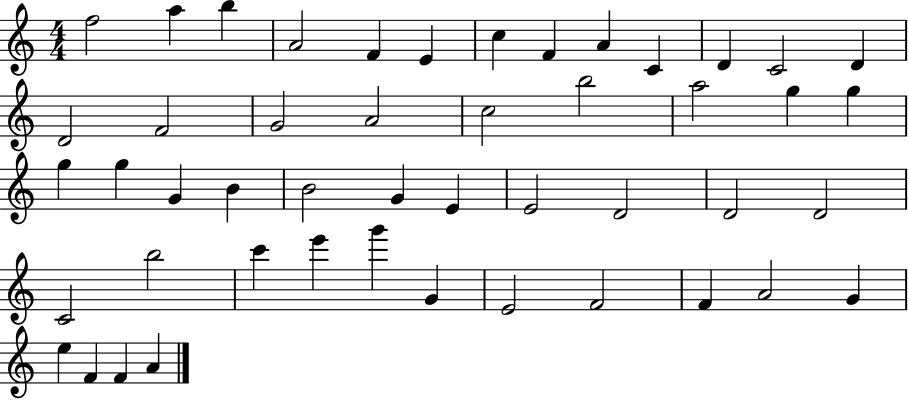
X:1
T:
M:4/4
L:1/8
K:C
f4 a2 b2 | A4 F2 E2 | c2 F2 A2 C2 | D2 C4 D2 |
D4 F4 | G4 A4 | c4 b4 | a4 g2 g2 |
g2 g2 G2 B2 | B4 G2 E2 | E4 D4 | D4 D4 |
C4 b4 | c'2 e'2 g'2 G2 | E4 F4 | F2 A4 G2 |
e2 F2 F2 A2 |]